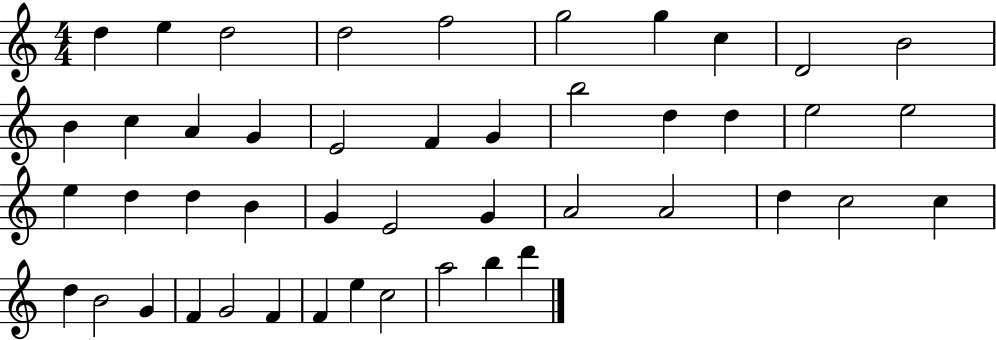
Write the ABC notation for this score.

X:1
T:
M:4/4
L:1/8
K:C
d2 e2 d4 | d4 f4 | g4 g2 c2 | D4 B4 |
B2 c2 A2 G2 | E4 F2 G2 | b4 d2 d2 | e4 e4 |
e2 d2 d2 B2 | G2 E4 G2 | A4 A4 | d2 c4 c2 |
d2 B4 G2 | F2 G4 F2 | F2 e2 c4 | a4 b2 d'2 |]